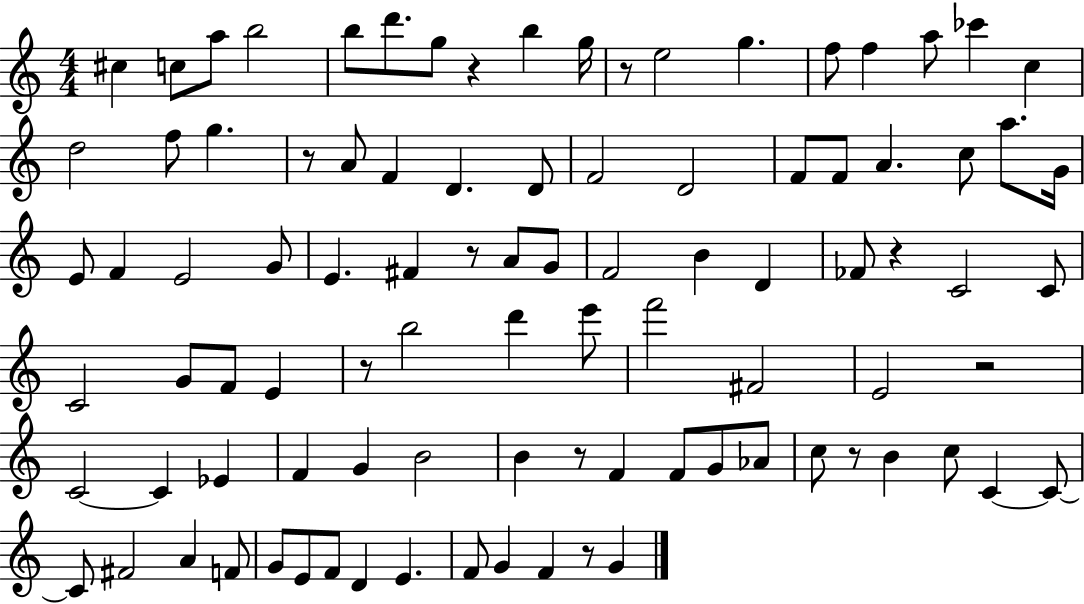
C#5/q C5/e A5/e B5/h B5/e D6/e. G5/e R/q B5/q G5/s R/e E5/h G5/q. F5/e F5/q A5/e Cb6/q C5/q D5/h F5/e G5/q. R/e A4/e F4/q D4/q. D4/e F4/h D4/h F4/e F4/e A4/q. C5/e A5/e. G4/s E4/e F4/q E4/h G4/e E4/q. F#4/q R/e A4/e G4/e F4/h B4/q D4/q Fb4/e R/q C4/h C4/e C4/h G4/e F4/e E4/q R/e B5/h D6/q E6/e F6/h F#4/h E4/h R/h C4/h C4/q Eb4/q F4/q G4/q B4/h B4/q R/e F4/q F4/e G4/e Ab4/e C5/e R/e B4/q C5/e C4/q C4/e C4/e F#4/h A4/q F4/e G4/e E4/e F4/e D4/q E4/q. F4/e G4/q F4/q R/e G4/q